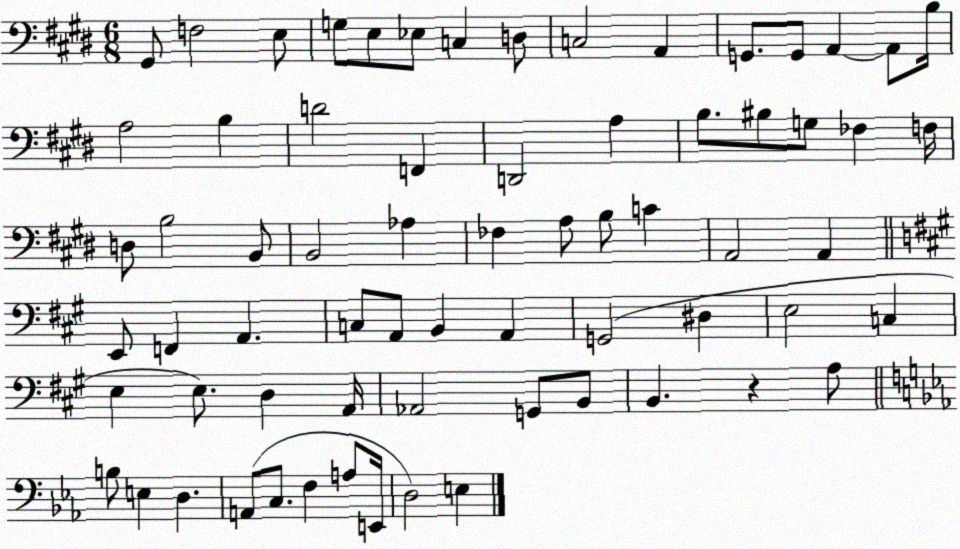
X:1
T:
M:6/8
L:1/8
K:E clef=bass
G,, =F,4 E, | =G, E, _E, =C,2 =D, | =C,4 A,,2 | =G,,3/2 =G,, A,,2- A,, B,/2 |
A,4 B,2 | =D4 =F,,2 | =D,,4 A,2 | B,3/2 ^B, =G, _F,2 =F,/2 |
=D, B,4 B,, | B,,4 _A,2 | _F,2 A, B, =C2 | A,,4 A,,2 ||
K:A clef=bass
E,, =F,,2 A,,3 | =C, A,, B,,2 A,,2 | (=G,,4 ^D,2 | E,4 =C,2 |
E,2 E,3/2) D,2 A,,/2 | _A,,4 =G,, B,, | B,,3 z2 A, ||
K:Eb clef=bass
=B, =E,2 D,3 | (=A,, C,3/2 F,2 =A, =E,,/2 | D,4) =E,2 |]